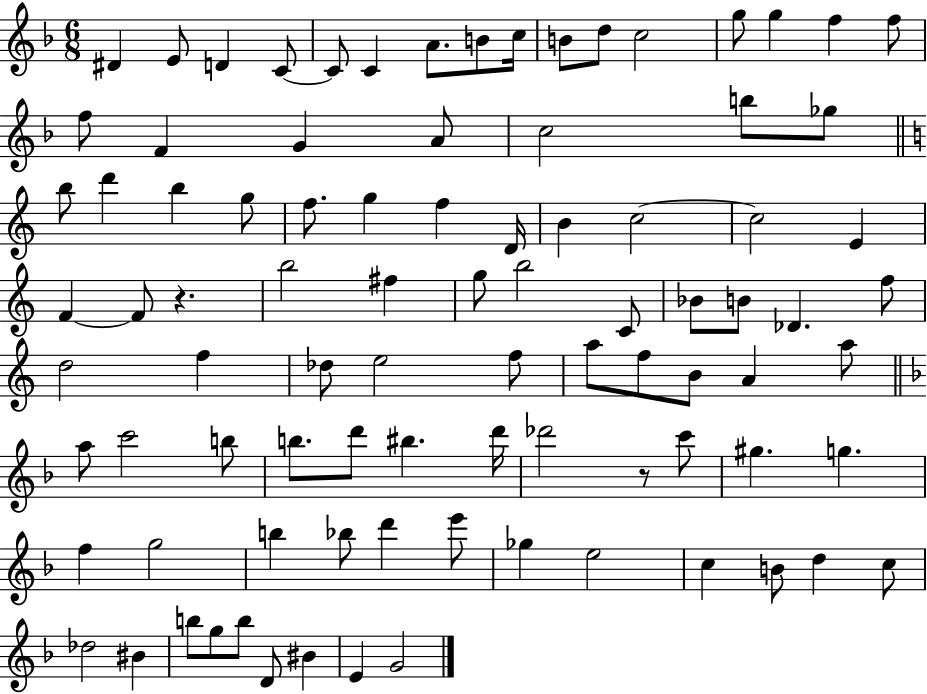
D#4/q E4/e D4/q C4/e C4/e C4/q A4/e. B4/e C5/s B4/e D5/e C5/h G5/e G5/q F5/q F5/e F5/e F4/q G4/q A4/e C5/h B5/e Gb5/e B5/e D6/q B5/q G5/e F5/e. G5/q F5/q D4/s B4/q C5/h C5/h E4/q F4/q F4/e R/q. B5/h F#5/q G5/e B5/h C4/e Bb4/e B4/e Db4/q. F5/e D5/h F5/q Db5/e E5/h F5/e A5/e F5/e B4/e A4/q A5/e A5/e C6/h B5/e B5/e. D6/e B#5/q. D6/s Db6/h R/e C6/e G#5/q. G5/q. F5/q G5/h B5/q Bb5/e D6/q E6/e Gb5/q E5/h C5/q B4/e D5/q C5/e Db5/h B#4/q B5/e G5/e B5/e D4/e B#4/q E4/q G4/h